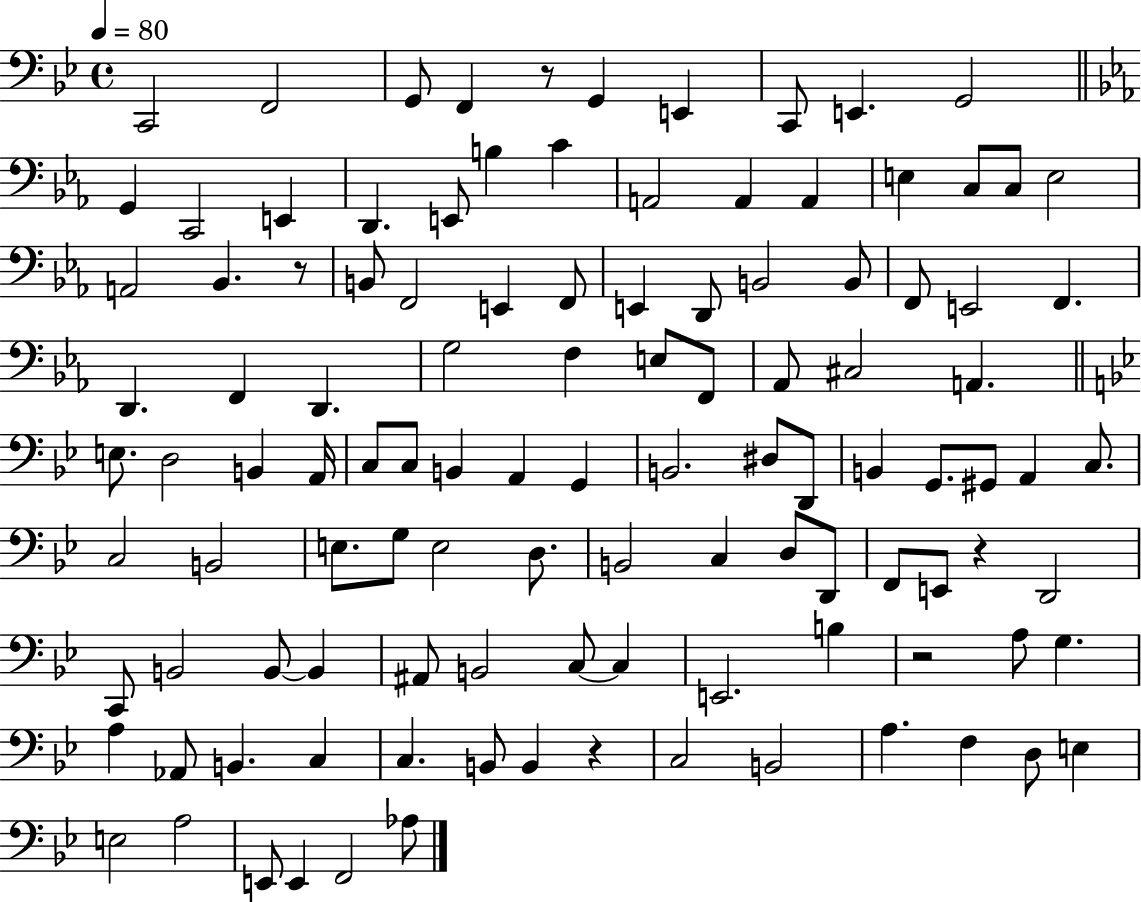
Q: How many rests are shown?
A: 5